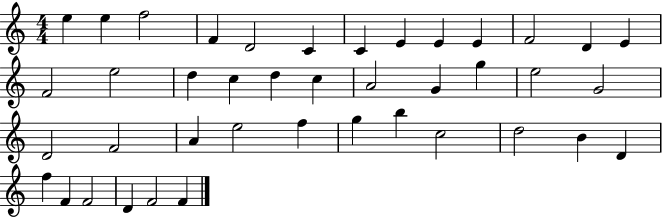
{
  \clef treble
  \numericTimeSignature
  \time 4/4
  \key c \major
  e''4 e''4 f''2 | f'4 d'2 c'4 | c'4 e'4 e'4 e'4 | f'2 d'4 e'4 | \break f'2 e''2 | d''4 c''4 d''4 c''4 | a'2 g'4 g''4 | e''2 g'2 | \break d'2 f'2 | a'4 e''2 f''4 | g''4 b''4 c''2 | d''2 b'4 d'4 | \break f''4 f'4 f'2 | d'4 f'2 f'4 | \bar "|."
}